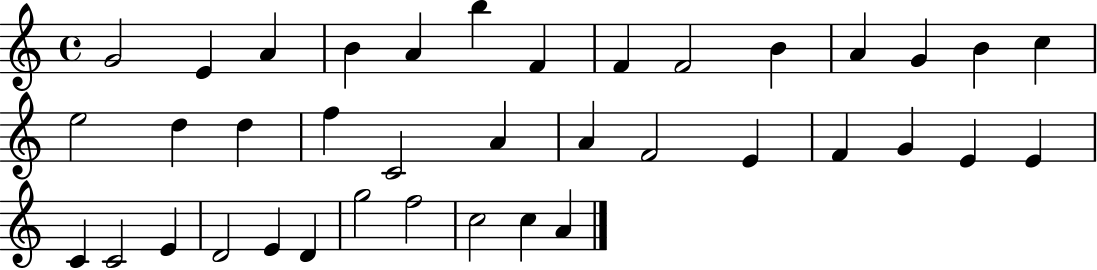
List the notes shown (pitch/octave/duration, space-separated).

G4/h E4/q A4/q B4/q A4/q B5/q F4/q F4/q F4/h B4/q A4/q G4/q B4/q C5/q E5/h D5/q D5/q F5/q C4/h A4/q A4/q F4/h E4/q F4/q G4/q E4/q E4/q C4/q C4/h E4/q D4/h E4/q D4/q G5/h F5/h C5/h C5/q A4/q